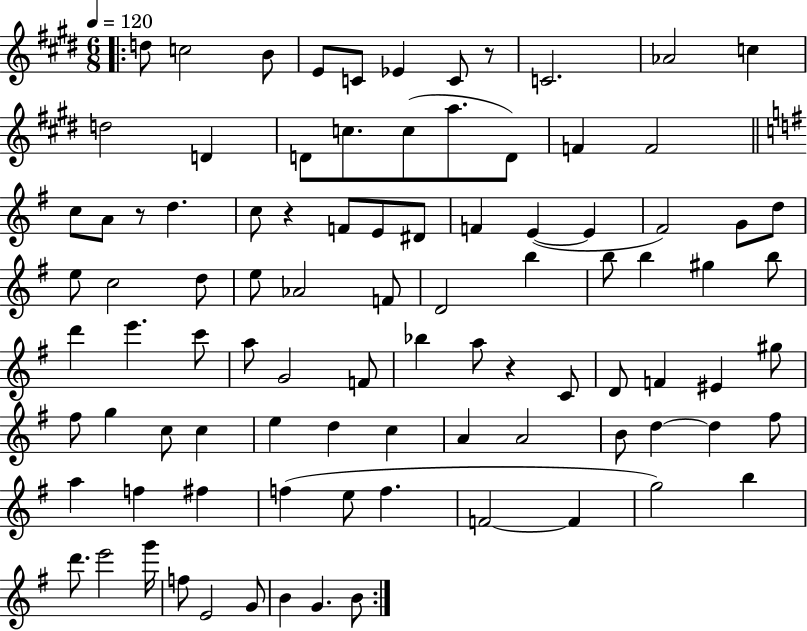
{
  \clef treble
  \numericTimeSignature
  \time 6/8
  \key e \major
  \tempo 4 = 120
  \repeat volta 2 { \bar ".|:" d''8 c''2 b'8 | e'8 c'8 ees'4 c'8 r8 | c'2. | aes'2 c''4 | \break d''2 d'4 | d'8 c''8. c''8( a''8. d'8) | f'4 f'2 | \bar "||" \break \key e \minor c''8 a'8 r8 d''4. | c''8 r4 f'8 e'8 dis'8 | f'4 e'4~( e'4 | fis'2) g'8 d''8 | \break e''8 c''2 d''8 | e''8 aes'2 f'8 | d'2 b''4 | b''8 b''4 gis''4 b''8 | \break d'''4 e'''4. c'''8 | a''8 g'2 f'8 | bes''4 a''8 r4 c'8 | d'8 f'4 eis'4 gis''8 | \break fis''8 g''4 c''8 c''4 | e''4 d''4 c''4 | a'4 a'2 | b'8 d''4~ d''4 fis''8 | \break a''4 f''4 fis''4 | f''4( e''8 f''4. | f'2~ f'4 | g''2) b''4 | \break d'''8. e'''2 g'''16 | f''8 e'2 g'8 | b'4 g'4. b'8 | }
}